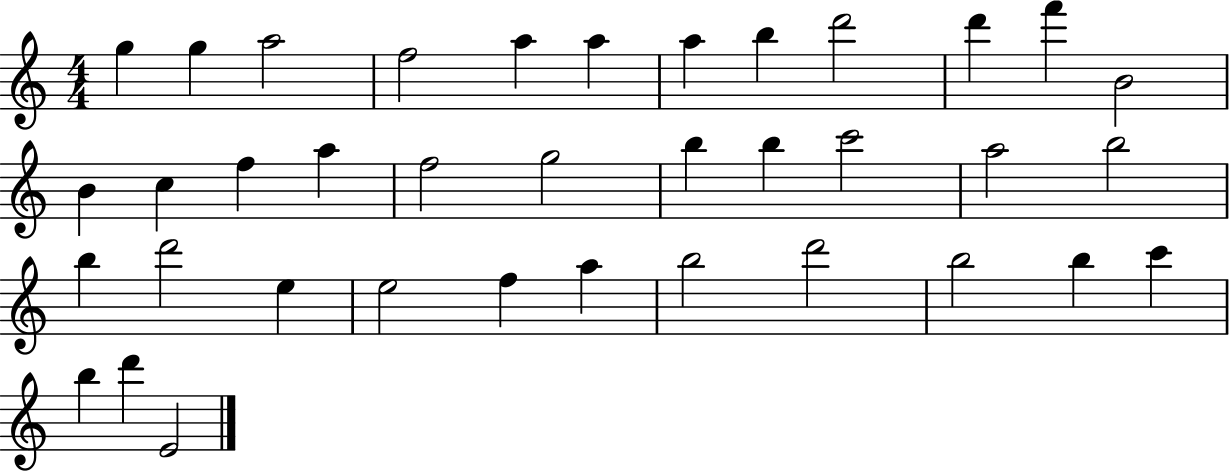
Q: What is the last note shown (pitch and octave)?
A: E4